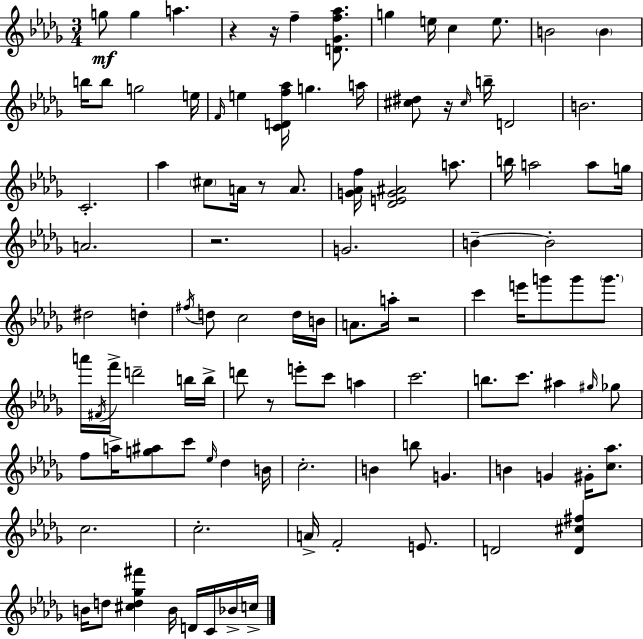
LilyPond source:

{
  \clef treble
  \numericTimeSignature
  \time 3/4
  \key bes \minor
  g''8\mf g''4 a''4. | r4 r16 f''4-- <d' ges' f'' aes''>8. | g''4 e''16 c''4 e''8. | b'2 \parenthesize b'4 | \break b''16 b''8 g''2 e''16 | \grace { f'16 } e''4 <c' d' f'' aes''>16 g''4. a''16 | <cis'' dis''>8 r16 \grace { cis''16 } b''16-- d'2 | b'2. | \break c'2.-. | aes''4 \parenthesize cis''8 a'16 r8 a'8. | <g' aes' f''>16 <des' e' g' ais'>2 a''8. | b''16 a''2 a''8 g''16 | \break a'2. | r2. | g'2. | b'4--~ b'2-. | \break dis''2 d''4-. | \acciaccatura { fis''16 } d''8 c''2 d''16 b'16 | a'8. a''16-. r2 | c'''4 e'''16 g'''8 g'''8 \parenthesize g'''8. | \break a'''16 \acciaccatura { fis'16 } f'''16-> d'''2-- b''16 b''16-> | d'''8 r8 e'''8-. c'''8 a''4 | c'''2. | b''8. c'''8. ais''4 \grace { gis''16 } ges''8 | \break f''8 a''16-> <g'' ais''>8 c'''8 \grace { ees''16 } des''4 b'16 | c''2.-. | b'4 b''8 g'4. | b'4 g'4 gis'16-. <c'' aes''>8. | \break c''2. | c''2.-. | a'16-> f'2-. e'8. | d'2 <d' cis'' fis''>4 | \break b'16 d''8 <cis'' d'' ges'' fis'''>4 b'16 d'16 c'16 bes'16-> c''16-> | \bar "|."
}